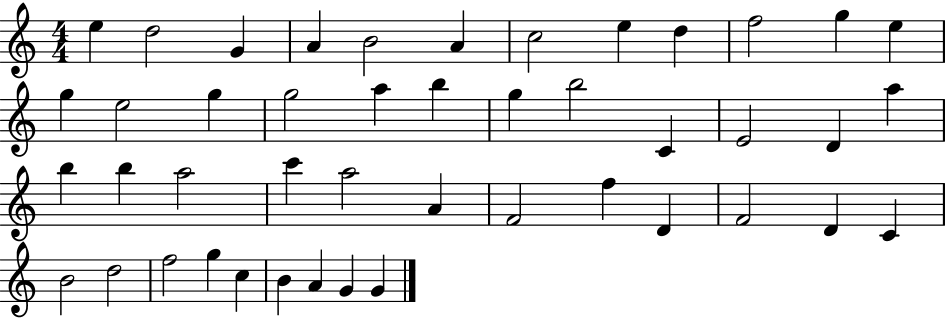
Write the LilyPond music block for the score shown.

{
  \clef treble
  \numericTimeSignature
  \time 4/4
  \key c \major
  e''4 d''2 g'4 | a'4 b'2 a'4 | c''2 e''4 d''4 | f''2 g''4 e''4 | \break g''4 e''2 g''4 | g''2 a''4 b''4 | g''4 b''2 c'4 | e'2 d'4 a''4 | \break b''4 b''4 a''2 | c'''4 a''2 a'4 | f'2 f''4 d'4 | f'2 d'4 c'4 | \break b'2 d''2 | f''2 g''4 c''4 | b'4 a'4 g'4 g'4 | \bar "|."
}